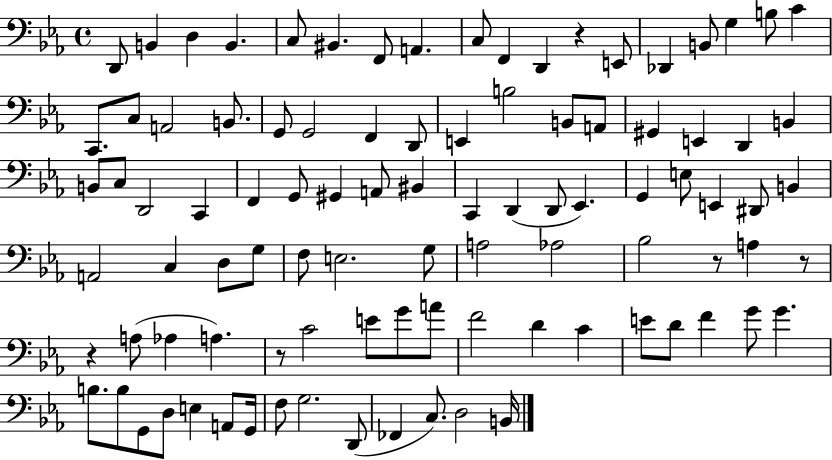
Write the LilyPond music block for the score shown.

{
  \clef bass
  \time 4/4
  \defaultTimeSignature
  \key ees \major
  d,8 b,4 d4 b,4. | c8 bis,4. f,8 a,4. | c8 f,4 d,4 r4 e,8 | des,4 b,8 g4 b8 c'4 | \break c,8. c8 a,2 b,8. | g,8 g,2 f,4 d,8 | e,4 b2 b,8 a,8 | gis,4 e,4 d,4 b,4 | \break b,8 c8 d,2 c,4 | f,4 g,8 gis,4 a,8 bis,4 | c,4 d,4( d,8 ees,4.) | g,4 e8 e,4 dis,8 b,4 | \break a,2 c4 d8 g8 | f8 e2. g8 | a2 aes2 | bes2 r8 a4 r8 | \break r4 a8( aes4 a4.) | r8 c'2 e'8 g'8 a'8 | f'2 d'4 c'4 | e'8 d'8 f'4 g'8 g'4. | \break b8. b8 g,8 d8 e4 a,8 g,16 | f8 g2. d,8( | fes,4 c8.) d2 b,16 | \bar "|."
}